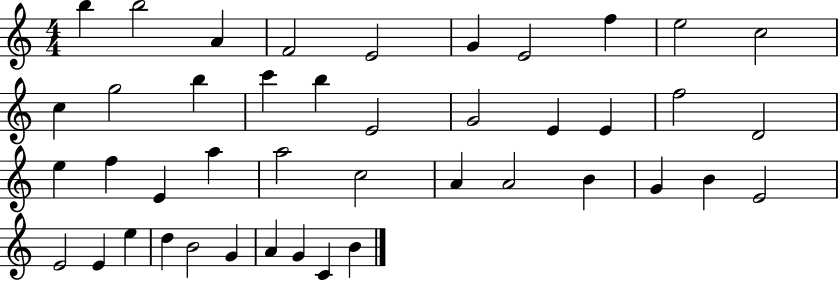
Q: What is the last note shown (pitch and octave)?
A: B4